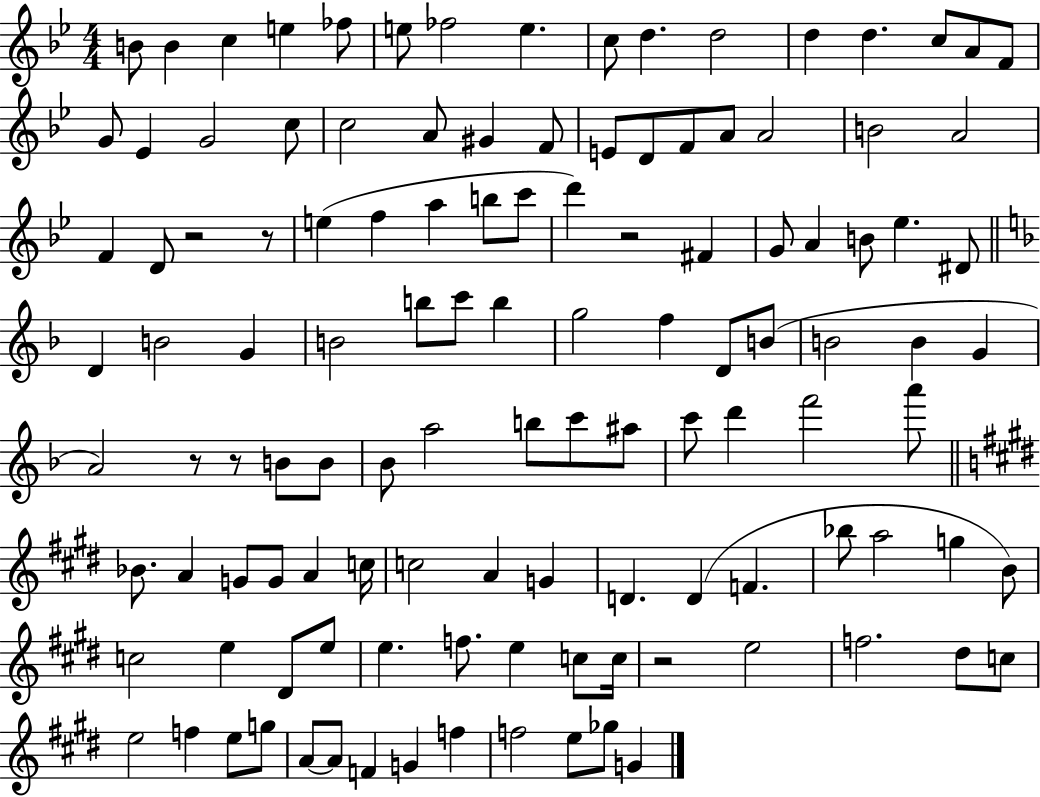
{
  \clef treble
  \numericTimeSignature
  \time 4/4
  \key bes \major
  b'8 b'4 c''4 e''4 fes''8 | e''8 fes''2 e''4. | c''8 d''4. d''2 | d''4 d''4. c''8 a'8 f'8 | \break g'8 ees'4 g'2 c''8 | c''2 a'8 gis'4 f'8 | e'8 d'8 f'8 a'8 a'2 | b'2 a'2 | \break f'4 d'8 r2 r8 | e''4( f''4 a''4 b''8 c'''8 | d'''4) r2 fis'4 | g'8 a'4 b'8 ees''4. dis'8 | \break \bar "||" \break \key f \major d'4 b'2 g'4 | b'2 b''8 c'''8 b''4 | g''2 f''4 d'8 b'8( | b'2 b'4 g'4 | \break a'2) r8 r8 b'8 b'8 | bes'8 a''2 b''8 c'''8 ais''8 | c'''8 d'''4 f'''2 a'''8 | \bar "||" \break \key e \major bes'8. a'4 g'8 g'8 a'4 c''16 | c''2 a'4 g'4 | d'4. d'4( f'4. | bes''8 a''2 g''4 b'8) | \break c''2 e''4 dis'8 e''8 | e''4. f''8. e''4 c''8 c''16 | r2 e''2 | f''2. dis''8 c''8 | \break e''2 f''4 e''8 g''8 | a'8~ a'8 f'4 g'4 f''4 | f''2 e''8 ges''8 g'4 | \bar "|."
}